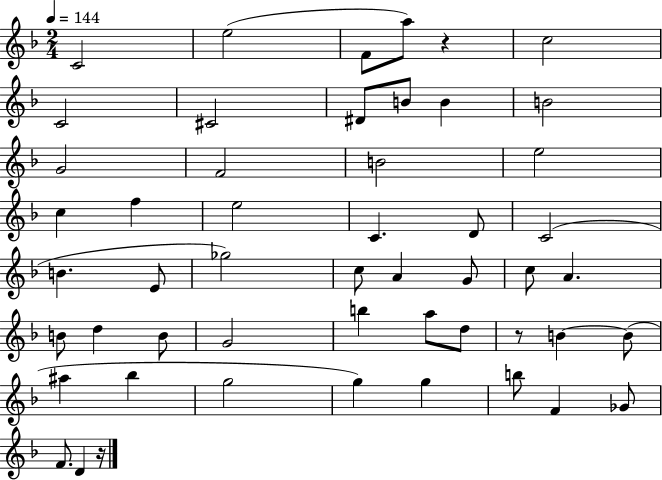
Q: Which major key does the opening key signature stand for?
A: F major